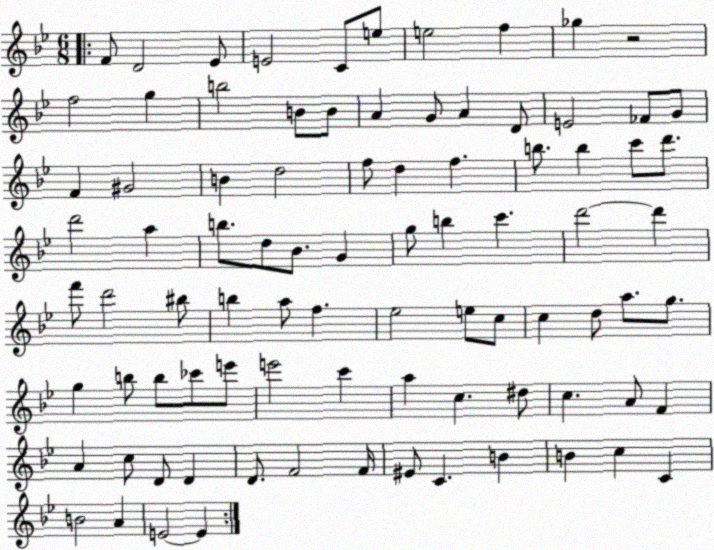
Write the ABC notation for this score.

X:1
T:
M:6/8
L:1/8
K:Bb
|: F D4 E | =E4 C =e | =e4 f2 | _g2 z4 |
f4 g2 | =b4 =B =B | A2 G A2 D | =E4 _F G |
F2 ^G4 | =B2 d4 | f d2 f3 | =b3/2 =b2 c' d'3/2 |
d'4 a2 | =b3/2 d _B3/2 G2 | g =b2 c'3 | d'4- d'2 |
f' d'4 ^b | =b2 a f3 | e4 =e c | c2 d a3/2 g3/2 |
g2 =b =b _c' =e' | =e'4 c'2 | a2 c3 ^d | c3 A F2 |
A2 c D D2 | D3/2 F4 F/2 | ^E C3 =B2 | =B2 c2 C2 |
=B4 A2 | =E4- =E2 :|